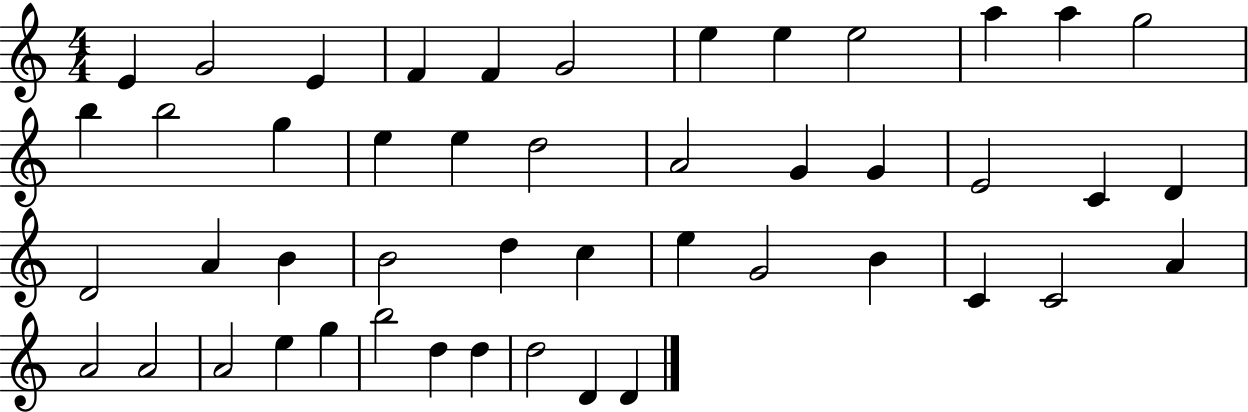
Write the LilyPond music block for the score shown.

{
  \clef treble
  \numericTimeSignature
  \time 4/4
  \key c \major
  e'4 g'2 e'4 | f'4 f'4 g'2 | e''4 e''4 e''2 | a''4 a''4 g''2 | \break b''4 b''2 g''4 | e''4 e''4 d''2 | a'2 g'4 g'4 | e'2 c'4 d'4 | \break d'2 a'4 b'4 | b'2 d''4 c''4 | e''4 g'2 b'4 | c'4 c'2 a'4 | \break a'2 a'2 | a'2 e''4 g''4 | b''2 d''4 d''4 | d''2 d'4 d'4 | \break \bar "|."
}